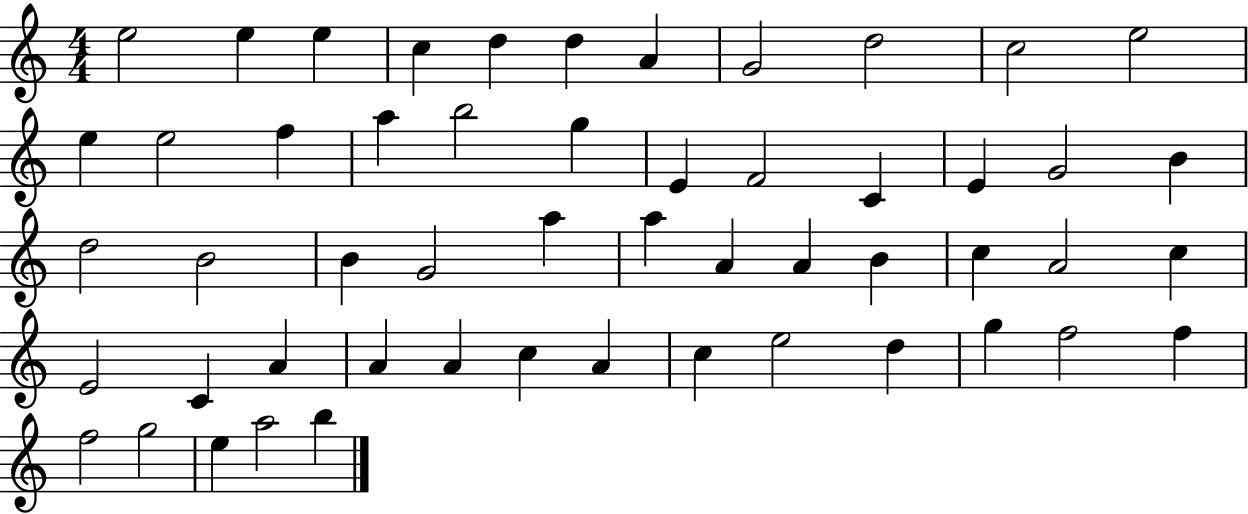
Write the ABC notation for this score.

X:1
T:
M:4/4
L:1/8
K:C
e4 e2 e2 | c2 d2 d2 A2 | G4 d4 | c4 e4 |
e2 e4 f2 | a2 b4 g2 | E2 F4 C2 | E2 G4 B2 |
d4 B4 | B2 G4 a2 | a2 A2 A2 B2 | c2 A4 c2 |
E4 C2 A2 | A2 A2 c2 A2 | c2 e4 d2 | g2 f4 f2 |
f4 g4 | e2 a4 b2 |]